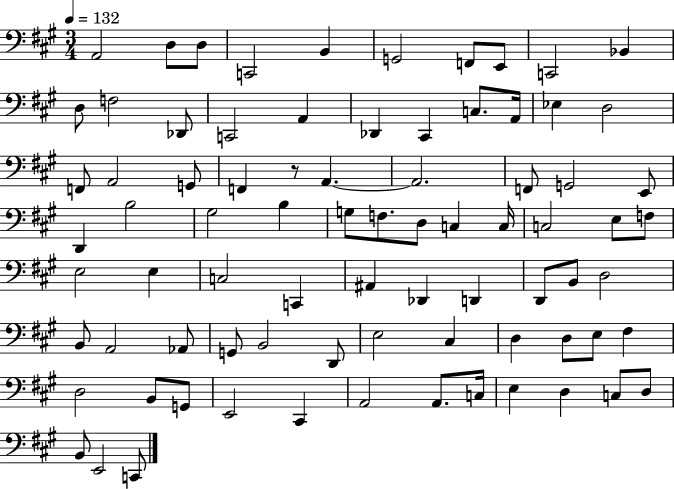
A2/h D3/e D3/e C2/h B2/q G2/h F2/e E2/e C2/h Bb2/q D3/e F3/h Db2/e C2/h A2/q Db2/q C#2/q C3/e. A2/s Eb3/q D3/h F2/e A2/h G2/e F2/q R/e A2/q. A2/h. F2/e G2/h E2/e D2/q B3/h G#3/h B3/q G3/e F3/e. D3/e C3/q C3/s C3/h E3/e F3/e E3/h E3/q C3/h C2/q A#2/q Db2/q D2/q D2/e B2/e D3/h B2/e A2/h Ab2/e G2/e B2/h D2/e E3/h C#3/q D3/q D3/e E3/e F#3/q D3/h B2/e G2/e E2/h C#2/q A2/h A2/e. C3/s E3/q D3/q C3/e D3/e B2/e E2/h C2/e